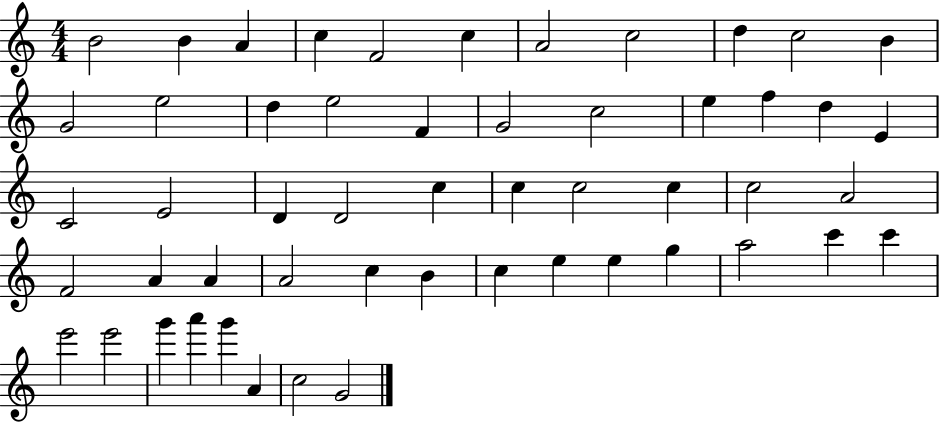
B4/h B4/q A4/q C5/q F4/h C5/q A4/h C5/h D5/q C5/h B4/q G4/h E5/h D5/q E5/h F4/q G4/h C5/h E5/q F5/q D5/q E4/q C4/h E4/h D4/q D4/h C5/q C5/q C5/h C5/q C5/h A4/h F4/h A4/q A4/q A4/h C5/q B4/q C5/q E5/q E5/q G5/q A5/h C6/q C6/q E6/h E6/h G6/q A6/q G6/q A4/q C5/h G4/h